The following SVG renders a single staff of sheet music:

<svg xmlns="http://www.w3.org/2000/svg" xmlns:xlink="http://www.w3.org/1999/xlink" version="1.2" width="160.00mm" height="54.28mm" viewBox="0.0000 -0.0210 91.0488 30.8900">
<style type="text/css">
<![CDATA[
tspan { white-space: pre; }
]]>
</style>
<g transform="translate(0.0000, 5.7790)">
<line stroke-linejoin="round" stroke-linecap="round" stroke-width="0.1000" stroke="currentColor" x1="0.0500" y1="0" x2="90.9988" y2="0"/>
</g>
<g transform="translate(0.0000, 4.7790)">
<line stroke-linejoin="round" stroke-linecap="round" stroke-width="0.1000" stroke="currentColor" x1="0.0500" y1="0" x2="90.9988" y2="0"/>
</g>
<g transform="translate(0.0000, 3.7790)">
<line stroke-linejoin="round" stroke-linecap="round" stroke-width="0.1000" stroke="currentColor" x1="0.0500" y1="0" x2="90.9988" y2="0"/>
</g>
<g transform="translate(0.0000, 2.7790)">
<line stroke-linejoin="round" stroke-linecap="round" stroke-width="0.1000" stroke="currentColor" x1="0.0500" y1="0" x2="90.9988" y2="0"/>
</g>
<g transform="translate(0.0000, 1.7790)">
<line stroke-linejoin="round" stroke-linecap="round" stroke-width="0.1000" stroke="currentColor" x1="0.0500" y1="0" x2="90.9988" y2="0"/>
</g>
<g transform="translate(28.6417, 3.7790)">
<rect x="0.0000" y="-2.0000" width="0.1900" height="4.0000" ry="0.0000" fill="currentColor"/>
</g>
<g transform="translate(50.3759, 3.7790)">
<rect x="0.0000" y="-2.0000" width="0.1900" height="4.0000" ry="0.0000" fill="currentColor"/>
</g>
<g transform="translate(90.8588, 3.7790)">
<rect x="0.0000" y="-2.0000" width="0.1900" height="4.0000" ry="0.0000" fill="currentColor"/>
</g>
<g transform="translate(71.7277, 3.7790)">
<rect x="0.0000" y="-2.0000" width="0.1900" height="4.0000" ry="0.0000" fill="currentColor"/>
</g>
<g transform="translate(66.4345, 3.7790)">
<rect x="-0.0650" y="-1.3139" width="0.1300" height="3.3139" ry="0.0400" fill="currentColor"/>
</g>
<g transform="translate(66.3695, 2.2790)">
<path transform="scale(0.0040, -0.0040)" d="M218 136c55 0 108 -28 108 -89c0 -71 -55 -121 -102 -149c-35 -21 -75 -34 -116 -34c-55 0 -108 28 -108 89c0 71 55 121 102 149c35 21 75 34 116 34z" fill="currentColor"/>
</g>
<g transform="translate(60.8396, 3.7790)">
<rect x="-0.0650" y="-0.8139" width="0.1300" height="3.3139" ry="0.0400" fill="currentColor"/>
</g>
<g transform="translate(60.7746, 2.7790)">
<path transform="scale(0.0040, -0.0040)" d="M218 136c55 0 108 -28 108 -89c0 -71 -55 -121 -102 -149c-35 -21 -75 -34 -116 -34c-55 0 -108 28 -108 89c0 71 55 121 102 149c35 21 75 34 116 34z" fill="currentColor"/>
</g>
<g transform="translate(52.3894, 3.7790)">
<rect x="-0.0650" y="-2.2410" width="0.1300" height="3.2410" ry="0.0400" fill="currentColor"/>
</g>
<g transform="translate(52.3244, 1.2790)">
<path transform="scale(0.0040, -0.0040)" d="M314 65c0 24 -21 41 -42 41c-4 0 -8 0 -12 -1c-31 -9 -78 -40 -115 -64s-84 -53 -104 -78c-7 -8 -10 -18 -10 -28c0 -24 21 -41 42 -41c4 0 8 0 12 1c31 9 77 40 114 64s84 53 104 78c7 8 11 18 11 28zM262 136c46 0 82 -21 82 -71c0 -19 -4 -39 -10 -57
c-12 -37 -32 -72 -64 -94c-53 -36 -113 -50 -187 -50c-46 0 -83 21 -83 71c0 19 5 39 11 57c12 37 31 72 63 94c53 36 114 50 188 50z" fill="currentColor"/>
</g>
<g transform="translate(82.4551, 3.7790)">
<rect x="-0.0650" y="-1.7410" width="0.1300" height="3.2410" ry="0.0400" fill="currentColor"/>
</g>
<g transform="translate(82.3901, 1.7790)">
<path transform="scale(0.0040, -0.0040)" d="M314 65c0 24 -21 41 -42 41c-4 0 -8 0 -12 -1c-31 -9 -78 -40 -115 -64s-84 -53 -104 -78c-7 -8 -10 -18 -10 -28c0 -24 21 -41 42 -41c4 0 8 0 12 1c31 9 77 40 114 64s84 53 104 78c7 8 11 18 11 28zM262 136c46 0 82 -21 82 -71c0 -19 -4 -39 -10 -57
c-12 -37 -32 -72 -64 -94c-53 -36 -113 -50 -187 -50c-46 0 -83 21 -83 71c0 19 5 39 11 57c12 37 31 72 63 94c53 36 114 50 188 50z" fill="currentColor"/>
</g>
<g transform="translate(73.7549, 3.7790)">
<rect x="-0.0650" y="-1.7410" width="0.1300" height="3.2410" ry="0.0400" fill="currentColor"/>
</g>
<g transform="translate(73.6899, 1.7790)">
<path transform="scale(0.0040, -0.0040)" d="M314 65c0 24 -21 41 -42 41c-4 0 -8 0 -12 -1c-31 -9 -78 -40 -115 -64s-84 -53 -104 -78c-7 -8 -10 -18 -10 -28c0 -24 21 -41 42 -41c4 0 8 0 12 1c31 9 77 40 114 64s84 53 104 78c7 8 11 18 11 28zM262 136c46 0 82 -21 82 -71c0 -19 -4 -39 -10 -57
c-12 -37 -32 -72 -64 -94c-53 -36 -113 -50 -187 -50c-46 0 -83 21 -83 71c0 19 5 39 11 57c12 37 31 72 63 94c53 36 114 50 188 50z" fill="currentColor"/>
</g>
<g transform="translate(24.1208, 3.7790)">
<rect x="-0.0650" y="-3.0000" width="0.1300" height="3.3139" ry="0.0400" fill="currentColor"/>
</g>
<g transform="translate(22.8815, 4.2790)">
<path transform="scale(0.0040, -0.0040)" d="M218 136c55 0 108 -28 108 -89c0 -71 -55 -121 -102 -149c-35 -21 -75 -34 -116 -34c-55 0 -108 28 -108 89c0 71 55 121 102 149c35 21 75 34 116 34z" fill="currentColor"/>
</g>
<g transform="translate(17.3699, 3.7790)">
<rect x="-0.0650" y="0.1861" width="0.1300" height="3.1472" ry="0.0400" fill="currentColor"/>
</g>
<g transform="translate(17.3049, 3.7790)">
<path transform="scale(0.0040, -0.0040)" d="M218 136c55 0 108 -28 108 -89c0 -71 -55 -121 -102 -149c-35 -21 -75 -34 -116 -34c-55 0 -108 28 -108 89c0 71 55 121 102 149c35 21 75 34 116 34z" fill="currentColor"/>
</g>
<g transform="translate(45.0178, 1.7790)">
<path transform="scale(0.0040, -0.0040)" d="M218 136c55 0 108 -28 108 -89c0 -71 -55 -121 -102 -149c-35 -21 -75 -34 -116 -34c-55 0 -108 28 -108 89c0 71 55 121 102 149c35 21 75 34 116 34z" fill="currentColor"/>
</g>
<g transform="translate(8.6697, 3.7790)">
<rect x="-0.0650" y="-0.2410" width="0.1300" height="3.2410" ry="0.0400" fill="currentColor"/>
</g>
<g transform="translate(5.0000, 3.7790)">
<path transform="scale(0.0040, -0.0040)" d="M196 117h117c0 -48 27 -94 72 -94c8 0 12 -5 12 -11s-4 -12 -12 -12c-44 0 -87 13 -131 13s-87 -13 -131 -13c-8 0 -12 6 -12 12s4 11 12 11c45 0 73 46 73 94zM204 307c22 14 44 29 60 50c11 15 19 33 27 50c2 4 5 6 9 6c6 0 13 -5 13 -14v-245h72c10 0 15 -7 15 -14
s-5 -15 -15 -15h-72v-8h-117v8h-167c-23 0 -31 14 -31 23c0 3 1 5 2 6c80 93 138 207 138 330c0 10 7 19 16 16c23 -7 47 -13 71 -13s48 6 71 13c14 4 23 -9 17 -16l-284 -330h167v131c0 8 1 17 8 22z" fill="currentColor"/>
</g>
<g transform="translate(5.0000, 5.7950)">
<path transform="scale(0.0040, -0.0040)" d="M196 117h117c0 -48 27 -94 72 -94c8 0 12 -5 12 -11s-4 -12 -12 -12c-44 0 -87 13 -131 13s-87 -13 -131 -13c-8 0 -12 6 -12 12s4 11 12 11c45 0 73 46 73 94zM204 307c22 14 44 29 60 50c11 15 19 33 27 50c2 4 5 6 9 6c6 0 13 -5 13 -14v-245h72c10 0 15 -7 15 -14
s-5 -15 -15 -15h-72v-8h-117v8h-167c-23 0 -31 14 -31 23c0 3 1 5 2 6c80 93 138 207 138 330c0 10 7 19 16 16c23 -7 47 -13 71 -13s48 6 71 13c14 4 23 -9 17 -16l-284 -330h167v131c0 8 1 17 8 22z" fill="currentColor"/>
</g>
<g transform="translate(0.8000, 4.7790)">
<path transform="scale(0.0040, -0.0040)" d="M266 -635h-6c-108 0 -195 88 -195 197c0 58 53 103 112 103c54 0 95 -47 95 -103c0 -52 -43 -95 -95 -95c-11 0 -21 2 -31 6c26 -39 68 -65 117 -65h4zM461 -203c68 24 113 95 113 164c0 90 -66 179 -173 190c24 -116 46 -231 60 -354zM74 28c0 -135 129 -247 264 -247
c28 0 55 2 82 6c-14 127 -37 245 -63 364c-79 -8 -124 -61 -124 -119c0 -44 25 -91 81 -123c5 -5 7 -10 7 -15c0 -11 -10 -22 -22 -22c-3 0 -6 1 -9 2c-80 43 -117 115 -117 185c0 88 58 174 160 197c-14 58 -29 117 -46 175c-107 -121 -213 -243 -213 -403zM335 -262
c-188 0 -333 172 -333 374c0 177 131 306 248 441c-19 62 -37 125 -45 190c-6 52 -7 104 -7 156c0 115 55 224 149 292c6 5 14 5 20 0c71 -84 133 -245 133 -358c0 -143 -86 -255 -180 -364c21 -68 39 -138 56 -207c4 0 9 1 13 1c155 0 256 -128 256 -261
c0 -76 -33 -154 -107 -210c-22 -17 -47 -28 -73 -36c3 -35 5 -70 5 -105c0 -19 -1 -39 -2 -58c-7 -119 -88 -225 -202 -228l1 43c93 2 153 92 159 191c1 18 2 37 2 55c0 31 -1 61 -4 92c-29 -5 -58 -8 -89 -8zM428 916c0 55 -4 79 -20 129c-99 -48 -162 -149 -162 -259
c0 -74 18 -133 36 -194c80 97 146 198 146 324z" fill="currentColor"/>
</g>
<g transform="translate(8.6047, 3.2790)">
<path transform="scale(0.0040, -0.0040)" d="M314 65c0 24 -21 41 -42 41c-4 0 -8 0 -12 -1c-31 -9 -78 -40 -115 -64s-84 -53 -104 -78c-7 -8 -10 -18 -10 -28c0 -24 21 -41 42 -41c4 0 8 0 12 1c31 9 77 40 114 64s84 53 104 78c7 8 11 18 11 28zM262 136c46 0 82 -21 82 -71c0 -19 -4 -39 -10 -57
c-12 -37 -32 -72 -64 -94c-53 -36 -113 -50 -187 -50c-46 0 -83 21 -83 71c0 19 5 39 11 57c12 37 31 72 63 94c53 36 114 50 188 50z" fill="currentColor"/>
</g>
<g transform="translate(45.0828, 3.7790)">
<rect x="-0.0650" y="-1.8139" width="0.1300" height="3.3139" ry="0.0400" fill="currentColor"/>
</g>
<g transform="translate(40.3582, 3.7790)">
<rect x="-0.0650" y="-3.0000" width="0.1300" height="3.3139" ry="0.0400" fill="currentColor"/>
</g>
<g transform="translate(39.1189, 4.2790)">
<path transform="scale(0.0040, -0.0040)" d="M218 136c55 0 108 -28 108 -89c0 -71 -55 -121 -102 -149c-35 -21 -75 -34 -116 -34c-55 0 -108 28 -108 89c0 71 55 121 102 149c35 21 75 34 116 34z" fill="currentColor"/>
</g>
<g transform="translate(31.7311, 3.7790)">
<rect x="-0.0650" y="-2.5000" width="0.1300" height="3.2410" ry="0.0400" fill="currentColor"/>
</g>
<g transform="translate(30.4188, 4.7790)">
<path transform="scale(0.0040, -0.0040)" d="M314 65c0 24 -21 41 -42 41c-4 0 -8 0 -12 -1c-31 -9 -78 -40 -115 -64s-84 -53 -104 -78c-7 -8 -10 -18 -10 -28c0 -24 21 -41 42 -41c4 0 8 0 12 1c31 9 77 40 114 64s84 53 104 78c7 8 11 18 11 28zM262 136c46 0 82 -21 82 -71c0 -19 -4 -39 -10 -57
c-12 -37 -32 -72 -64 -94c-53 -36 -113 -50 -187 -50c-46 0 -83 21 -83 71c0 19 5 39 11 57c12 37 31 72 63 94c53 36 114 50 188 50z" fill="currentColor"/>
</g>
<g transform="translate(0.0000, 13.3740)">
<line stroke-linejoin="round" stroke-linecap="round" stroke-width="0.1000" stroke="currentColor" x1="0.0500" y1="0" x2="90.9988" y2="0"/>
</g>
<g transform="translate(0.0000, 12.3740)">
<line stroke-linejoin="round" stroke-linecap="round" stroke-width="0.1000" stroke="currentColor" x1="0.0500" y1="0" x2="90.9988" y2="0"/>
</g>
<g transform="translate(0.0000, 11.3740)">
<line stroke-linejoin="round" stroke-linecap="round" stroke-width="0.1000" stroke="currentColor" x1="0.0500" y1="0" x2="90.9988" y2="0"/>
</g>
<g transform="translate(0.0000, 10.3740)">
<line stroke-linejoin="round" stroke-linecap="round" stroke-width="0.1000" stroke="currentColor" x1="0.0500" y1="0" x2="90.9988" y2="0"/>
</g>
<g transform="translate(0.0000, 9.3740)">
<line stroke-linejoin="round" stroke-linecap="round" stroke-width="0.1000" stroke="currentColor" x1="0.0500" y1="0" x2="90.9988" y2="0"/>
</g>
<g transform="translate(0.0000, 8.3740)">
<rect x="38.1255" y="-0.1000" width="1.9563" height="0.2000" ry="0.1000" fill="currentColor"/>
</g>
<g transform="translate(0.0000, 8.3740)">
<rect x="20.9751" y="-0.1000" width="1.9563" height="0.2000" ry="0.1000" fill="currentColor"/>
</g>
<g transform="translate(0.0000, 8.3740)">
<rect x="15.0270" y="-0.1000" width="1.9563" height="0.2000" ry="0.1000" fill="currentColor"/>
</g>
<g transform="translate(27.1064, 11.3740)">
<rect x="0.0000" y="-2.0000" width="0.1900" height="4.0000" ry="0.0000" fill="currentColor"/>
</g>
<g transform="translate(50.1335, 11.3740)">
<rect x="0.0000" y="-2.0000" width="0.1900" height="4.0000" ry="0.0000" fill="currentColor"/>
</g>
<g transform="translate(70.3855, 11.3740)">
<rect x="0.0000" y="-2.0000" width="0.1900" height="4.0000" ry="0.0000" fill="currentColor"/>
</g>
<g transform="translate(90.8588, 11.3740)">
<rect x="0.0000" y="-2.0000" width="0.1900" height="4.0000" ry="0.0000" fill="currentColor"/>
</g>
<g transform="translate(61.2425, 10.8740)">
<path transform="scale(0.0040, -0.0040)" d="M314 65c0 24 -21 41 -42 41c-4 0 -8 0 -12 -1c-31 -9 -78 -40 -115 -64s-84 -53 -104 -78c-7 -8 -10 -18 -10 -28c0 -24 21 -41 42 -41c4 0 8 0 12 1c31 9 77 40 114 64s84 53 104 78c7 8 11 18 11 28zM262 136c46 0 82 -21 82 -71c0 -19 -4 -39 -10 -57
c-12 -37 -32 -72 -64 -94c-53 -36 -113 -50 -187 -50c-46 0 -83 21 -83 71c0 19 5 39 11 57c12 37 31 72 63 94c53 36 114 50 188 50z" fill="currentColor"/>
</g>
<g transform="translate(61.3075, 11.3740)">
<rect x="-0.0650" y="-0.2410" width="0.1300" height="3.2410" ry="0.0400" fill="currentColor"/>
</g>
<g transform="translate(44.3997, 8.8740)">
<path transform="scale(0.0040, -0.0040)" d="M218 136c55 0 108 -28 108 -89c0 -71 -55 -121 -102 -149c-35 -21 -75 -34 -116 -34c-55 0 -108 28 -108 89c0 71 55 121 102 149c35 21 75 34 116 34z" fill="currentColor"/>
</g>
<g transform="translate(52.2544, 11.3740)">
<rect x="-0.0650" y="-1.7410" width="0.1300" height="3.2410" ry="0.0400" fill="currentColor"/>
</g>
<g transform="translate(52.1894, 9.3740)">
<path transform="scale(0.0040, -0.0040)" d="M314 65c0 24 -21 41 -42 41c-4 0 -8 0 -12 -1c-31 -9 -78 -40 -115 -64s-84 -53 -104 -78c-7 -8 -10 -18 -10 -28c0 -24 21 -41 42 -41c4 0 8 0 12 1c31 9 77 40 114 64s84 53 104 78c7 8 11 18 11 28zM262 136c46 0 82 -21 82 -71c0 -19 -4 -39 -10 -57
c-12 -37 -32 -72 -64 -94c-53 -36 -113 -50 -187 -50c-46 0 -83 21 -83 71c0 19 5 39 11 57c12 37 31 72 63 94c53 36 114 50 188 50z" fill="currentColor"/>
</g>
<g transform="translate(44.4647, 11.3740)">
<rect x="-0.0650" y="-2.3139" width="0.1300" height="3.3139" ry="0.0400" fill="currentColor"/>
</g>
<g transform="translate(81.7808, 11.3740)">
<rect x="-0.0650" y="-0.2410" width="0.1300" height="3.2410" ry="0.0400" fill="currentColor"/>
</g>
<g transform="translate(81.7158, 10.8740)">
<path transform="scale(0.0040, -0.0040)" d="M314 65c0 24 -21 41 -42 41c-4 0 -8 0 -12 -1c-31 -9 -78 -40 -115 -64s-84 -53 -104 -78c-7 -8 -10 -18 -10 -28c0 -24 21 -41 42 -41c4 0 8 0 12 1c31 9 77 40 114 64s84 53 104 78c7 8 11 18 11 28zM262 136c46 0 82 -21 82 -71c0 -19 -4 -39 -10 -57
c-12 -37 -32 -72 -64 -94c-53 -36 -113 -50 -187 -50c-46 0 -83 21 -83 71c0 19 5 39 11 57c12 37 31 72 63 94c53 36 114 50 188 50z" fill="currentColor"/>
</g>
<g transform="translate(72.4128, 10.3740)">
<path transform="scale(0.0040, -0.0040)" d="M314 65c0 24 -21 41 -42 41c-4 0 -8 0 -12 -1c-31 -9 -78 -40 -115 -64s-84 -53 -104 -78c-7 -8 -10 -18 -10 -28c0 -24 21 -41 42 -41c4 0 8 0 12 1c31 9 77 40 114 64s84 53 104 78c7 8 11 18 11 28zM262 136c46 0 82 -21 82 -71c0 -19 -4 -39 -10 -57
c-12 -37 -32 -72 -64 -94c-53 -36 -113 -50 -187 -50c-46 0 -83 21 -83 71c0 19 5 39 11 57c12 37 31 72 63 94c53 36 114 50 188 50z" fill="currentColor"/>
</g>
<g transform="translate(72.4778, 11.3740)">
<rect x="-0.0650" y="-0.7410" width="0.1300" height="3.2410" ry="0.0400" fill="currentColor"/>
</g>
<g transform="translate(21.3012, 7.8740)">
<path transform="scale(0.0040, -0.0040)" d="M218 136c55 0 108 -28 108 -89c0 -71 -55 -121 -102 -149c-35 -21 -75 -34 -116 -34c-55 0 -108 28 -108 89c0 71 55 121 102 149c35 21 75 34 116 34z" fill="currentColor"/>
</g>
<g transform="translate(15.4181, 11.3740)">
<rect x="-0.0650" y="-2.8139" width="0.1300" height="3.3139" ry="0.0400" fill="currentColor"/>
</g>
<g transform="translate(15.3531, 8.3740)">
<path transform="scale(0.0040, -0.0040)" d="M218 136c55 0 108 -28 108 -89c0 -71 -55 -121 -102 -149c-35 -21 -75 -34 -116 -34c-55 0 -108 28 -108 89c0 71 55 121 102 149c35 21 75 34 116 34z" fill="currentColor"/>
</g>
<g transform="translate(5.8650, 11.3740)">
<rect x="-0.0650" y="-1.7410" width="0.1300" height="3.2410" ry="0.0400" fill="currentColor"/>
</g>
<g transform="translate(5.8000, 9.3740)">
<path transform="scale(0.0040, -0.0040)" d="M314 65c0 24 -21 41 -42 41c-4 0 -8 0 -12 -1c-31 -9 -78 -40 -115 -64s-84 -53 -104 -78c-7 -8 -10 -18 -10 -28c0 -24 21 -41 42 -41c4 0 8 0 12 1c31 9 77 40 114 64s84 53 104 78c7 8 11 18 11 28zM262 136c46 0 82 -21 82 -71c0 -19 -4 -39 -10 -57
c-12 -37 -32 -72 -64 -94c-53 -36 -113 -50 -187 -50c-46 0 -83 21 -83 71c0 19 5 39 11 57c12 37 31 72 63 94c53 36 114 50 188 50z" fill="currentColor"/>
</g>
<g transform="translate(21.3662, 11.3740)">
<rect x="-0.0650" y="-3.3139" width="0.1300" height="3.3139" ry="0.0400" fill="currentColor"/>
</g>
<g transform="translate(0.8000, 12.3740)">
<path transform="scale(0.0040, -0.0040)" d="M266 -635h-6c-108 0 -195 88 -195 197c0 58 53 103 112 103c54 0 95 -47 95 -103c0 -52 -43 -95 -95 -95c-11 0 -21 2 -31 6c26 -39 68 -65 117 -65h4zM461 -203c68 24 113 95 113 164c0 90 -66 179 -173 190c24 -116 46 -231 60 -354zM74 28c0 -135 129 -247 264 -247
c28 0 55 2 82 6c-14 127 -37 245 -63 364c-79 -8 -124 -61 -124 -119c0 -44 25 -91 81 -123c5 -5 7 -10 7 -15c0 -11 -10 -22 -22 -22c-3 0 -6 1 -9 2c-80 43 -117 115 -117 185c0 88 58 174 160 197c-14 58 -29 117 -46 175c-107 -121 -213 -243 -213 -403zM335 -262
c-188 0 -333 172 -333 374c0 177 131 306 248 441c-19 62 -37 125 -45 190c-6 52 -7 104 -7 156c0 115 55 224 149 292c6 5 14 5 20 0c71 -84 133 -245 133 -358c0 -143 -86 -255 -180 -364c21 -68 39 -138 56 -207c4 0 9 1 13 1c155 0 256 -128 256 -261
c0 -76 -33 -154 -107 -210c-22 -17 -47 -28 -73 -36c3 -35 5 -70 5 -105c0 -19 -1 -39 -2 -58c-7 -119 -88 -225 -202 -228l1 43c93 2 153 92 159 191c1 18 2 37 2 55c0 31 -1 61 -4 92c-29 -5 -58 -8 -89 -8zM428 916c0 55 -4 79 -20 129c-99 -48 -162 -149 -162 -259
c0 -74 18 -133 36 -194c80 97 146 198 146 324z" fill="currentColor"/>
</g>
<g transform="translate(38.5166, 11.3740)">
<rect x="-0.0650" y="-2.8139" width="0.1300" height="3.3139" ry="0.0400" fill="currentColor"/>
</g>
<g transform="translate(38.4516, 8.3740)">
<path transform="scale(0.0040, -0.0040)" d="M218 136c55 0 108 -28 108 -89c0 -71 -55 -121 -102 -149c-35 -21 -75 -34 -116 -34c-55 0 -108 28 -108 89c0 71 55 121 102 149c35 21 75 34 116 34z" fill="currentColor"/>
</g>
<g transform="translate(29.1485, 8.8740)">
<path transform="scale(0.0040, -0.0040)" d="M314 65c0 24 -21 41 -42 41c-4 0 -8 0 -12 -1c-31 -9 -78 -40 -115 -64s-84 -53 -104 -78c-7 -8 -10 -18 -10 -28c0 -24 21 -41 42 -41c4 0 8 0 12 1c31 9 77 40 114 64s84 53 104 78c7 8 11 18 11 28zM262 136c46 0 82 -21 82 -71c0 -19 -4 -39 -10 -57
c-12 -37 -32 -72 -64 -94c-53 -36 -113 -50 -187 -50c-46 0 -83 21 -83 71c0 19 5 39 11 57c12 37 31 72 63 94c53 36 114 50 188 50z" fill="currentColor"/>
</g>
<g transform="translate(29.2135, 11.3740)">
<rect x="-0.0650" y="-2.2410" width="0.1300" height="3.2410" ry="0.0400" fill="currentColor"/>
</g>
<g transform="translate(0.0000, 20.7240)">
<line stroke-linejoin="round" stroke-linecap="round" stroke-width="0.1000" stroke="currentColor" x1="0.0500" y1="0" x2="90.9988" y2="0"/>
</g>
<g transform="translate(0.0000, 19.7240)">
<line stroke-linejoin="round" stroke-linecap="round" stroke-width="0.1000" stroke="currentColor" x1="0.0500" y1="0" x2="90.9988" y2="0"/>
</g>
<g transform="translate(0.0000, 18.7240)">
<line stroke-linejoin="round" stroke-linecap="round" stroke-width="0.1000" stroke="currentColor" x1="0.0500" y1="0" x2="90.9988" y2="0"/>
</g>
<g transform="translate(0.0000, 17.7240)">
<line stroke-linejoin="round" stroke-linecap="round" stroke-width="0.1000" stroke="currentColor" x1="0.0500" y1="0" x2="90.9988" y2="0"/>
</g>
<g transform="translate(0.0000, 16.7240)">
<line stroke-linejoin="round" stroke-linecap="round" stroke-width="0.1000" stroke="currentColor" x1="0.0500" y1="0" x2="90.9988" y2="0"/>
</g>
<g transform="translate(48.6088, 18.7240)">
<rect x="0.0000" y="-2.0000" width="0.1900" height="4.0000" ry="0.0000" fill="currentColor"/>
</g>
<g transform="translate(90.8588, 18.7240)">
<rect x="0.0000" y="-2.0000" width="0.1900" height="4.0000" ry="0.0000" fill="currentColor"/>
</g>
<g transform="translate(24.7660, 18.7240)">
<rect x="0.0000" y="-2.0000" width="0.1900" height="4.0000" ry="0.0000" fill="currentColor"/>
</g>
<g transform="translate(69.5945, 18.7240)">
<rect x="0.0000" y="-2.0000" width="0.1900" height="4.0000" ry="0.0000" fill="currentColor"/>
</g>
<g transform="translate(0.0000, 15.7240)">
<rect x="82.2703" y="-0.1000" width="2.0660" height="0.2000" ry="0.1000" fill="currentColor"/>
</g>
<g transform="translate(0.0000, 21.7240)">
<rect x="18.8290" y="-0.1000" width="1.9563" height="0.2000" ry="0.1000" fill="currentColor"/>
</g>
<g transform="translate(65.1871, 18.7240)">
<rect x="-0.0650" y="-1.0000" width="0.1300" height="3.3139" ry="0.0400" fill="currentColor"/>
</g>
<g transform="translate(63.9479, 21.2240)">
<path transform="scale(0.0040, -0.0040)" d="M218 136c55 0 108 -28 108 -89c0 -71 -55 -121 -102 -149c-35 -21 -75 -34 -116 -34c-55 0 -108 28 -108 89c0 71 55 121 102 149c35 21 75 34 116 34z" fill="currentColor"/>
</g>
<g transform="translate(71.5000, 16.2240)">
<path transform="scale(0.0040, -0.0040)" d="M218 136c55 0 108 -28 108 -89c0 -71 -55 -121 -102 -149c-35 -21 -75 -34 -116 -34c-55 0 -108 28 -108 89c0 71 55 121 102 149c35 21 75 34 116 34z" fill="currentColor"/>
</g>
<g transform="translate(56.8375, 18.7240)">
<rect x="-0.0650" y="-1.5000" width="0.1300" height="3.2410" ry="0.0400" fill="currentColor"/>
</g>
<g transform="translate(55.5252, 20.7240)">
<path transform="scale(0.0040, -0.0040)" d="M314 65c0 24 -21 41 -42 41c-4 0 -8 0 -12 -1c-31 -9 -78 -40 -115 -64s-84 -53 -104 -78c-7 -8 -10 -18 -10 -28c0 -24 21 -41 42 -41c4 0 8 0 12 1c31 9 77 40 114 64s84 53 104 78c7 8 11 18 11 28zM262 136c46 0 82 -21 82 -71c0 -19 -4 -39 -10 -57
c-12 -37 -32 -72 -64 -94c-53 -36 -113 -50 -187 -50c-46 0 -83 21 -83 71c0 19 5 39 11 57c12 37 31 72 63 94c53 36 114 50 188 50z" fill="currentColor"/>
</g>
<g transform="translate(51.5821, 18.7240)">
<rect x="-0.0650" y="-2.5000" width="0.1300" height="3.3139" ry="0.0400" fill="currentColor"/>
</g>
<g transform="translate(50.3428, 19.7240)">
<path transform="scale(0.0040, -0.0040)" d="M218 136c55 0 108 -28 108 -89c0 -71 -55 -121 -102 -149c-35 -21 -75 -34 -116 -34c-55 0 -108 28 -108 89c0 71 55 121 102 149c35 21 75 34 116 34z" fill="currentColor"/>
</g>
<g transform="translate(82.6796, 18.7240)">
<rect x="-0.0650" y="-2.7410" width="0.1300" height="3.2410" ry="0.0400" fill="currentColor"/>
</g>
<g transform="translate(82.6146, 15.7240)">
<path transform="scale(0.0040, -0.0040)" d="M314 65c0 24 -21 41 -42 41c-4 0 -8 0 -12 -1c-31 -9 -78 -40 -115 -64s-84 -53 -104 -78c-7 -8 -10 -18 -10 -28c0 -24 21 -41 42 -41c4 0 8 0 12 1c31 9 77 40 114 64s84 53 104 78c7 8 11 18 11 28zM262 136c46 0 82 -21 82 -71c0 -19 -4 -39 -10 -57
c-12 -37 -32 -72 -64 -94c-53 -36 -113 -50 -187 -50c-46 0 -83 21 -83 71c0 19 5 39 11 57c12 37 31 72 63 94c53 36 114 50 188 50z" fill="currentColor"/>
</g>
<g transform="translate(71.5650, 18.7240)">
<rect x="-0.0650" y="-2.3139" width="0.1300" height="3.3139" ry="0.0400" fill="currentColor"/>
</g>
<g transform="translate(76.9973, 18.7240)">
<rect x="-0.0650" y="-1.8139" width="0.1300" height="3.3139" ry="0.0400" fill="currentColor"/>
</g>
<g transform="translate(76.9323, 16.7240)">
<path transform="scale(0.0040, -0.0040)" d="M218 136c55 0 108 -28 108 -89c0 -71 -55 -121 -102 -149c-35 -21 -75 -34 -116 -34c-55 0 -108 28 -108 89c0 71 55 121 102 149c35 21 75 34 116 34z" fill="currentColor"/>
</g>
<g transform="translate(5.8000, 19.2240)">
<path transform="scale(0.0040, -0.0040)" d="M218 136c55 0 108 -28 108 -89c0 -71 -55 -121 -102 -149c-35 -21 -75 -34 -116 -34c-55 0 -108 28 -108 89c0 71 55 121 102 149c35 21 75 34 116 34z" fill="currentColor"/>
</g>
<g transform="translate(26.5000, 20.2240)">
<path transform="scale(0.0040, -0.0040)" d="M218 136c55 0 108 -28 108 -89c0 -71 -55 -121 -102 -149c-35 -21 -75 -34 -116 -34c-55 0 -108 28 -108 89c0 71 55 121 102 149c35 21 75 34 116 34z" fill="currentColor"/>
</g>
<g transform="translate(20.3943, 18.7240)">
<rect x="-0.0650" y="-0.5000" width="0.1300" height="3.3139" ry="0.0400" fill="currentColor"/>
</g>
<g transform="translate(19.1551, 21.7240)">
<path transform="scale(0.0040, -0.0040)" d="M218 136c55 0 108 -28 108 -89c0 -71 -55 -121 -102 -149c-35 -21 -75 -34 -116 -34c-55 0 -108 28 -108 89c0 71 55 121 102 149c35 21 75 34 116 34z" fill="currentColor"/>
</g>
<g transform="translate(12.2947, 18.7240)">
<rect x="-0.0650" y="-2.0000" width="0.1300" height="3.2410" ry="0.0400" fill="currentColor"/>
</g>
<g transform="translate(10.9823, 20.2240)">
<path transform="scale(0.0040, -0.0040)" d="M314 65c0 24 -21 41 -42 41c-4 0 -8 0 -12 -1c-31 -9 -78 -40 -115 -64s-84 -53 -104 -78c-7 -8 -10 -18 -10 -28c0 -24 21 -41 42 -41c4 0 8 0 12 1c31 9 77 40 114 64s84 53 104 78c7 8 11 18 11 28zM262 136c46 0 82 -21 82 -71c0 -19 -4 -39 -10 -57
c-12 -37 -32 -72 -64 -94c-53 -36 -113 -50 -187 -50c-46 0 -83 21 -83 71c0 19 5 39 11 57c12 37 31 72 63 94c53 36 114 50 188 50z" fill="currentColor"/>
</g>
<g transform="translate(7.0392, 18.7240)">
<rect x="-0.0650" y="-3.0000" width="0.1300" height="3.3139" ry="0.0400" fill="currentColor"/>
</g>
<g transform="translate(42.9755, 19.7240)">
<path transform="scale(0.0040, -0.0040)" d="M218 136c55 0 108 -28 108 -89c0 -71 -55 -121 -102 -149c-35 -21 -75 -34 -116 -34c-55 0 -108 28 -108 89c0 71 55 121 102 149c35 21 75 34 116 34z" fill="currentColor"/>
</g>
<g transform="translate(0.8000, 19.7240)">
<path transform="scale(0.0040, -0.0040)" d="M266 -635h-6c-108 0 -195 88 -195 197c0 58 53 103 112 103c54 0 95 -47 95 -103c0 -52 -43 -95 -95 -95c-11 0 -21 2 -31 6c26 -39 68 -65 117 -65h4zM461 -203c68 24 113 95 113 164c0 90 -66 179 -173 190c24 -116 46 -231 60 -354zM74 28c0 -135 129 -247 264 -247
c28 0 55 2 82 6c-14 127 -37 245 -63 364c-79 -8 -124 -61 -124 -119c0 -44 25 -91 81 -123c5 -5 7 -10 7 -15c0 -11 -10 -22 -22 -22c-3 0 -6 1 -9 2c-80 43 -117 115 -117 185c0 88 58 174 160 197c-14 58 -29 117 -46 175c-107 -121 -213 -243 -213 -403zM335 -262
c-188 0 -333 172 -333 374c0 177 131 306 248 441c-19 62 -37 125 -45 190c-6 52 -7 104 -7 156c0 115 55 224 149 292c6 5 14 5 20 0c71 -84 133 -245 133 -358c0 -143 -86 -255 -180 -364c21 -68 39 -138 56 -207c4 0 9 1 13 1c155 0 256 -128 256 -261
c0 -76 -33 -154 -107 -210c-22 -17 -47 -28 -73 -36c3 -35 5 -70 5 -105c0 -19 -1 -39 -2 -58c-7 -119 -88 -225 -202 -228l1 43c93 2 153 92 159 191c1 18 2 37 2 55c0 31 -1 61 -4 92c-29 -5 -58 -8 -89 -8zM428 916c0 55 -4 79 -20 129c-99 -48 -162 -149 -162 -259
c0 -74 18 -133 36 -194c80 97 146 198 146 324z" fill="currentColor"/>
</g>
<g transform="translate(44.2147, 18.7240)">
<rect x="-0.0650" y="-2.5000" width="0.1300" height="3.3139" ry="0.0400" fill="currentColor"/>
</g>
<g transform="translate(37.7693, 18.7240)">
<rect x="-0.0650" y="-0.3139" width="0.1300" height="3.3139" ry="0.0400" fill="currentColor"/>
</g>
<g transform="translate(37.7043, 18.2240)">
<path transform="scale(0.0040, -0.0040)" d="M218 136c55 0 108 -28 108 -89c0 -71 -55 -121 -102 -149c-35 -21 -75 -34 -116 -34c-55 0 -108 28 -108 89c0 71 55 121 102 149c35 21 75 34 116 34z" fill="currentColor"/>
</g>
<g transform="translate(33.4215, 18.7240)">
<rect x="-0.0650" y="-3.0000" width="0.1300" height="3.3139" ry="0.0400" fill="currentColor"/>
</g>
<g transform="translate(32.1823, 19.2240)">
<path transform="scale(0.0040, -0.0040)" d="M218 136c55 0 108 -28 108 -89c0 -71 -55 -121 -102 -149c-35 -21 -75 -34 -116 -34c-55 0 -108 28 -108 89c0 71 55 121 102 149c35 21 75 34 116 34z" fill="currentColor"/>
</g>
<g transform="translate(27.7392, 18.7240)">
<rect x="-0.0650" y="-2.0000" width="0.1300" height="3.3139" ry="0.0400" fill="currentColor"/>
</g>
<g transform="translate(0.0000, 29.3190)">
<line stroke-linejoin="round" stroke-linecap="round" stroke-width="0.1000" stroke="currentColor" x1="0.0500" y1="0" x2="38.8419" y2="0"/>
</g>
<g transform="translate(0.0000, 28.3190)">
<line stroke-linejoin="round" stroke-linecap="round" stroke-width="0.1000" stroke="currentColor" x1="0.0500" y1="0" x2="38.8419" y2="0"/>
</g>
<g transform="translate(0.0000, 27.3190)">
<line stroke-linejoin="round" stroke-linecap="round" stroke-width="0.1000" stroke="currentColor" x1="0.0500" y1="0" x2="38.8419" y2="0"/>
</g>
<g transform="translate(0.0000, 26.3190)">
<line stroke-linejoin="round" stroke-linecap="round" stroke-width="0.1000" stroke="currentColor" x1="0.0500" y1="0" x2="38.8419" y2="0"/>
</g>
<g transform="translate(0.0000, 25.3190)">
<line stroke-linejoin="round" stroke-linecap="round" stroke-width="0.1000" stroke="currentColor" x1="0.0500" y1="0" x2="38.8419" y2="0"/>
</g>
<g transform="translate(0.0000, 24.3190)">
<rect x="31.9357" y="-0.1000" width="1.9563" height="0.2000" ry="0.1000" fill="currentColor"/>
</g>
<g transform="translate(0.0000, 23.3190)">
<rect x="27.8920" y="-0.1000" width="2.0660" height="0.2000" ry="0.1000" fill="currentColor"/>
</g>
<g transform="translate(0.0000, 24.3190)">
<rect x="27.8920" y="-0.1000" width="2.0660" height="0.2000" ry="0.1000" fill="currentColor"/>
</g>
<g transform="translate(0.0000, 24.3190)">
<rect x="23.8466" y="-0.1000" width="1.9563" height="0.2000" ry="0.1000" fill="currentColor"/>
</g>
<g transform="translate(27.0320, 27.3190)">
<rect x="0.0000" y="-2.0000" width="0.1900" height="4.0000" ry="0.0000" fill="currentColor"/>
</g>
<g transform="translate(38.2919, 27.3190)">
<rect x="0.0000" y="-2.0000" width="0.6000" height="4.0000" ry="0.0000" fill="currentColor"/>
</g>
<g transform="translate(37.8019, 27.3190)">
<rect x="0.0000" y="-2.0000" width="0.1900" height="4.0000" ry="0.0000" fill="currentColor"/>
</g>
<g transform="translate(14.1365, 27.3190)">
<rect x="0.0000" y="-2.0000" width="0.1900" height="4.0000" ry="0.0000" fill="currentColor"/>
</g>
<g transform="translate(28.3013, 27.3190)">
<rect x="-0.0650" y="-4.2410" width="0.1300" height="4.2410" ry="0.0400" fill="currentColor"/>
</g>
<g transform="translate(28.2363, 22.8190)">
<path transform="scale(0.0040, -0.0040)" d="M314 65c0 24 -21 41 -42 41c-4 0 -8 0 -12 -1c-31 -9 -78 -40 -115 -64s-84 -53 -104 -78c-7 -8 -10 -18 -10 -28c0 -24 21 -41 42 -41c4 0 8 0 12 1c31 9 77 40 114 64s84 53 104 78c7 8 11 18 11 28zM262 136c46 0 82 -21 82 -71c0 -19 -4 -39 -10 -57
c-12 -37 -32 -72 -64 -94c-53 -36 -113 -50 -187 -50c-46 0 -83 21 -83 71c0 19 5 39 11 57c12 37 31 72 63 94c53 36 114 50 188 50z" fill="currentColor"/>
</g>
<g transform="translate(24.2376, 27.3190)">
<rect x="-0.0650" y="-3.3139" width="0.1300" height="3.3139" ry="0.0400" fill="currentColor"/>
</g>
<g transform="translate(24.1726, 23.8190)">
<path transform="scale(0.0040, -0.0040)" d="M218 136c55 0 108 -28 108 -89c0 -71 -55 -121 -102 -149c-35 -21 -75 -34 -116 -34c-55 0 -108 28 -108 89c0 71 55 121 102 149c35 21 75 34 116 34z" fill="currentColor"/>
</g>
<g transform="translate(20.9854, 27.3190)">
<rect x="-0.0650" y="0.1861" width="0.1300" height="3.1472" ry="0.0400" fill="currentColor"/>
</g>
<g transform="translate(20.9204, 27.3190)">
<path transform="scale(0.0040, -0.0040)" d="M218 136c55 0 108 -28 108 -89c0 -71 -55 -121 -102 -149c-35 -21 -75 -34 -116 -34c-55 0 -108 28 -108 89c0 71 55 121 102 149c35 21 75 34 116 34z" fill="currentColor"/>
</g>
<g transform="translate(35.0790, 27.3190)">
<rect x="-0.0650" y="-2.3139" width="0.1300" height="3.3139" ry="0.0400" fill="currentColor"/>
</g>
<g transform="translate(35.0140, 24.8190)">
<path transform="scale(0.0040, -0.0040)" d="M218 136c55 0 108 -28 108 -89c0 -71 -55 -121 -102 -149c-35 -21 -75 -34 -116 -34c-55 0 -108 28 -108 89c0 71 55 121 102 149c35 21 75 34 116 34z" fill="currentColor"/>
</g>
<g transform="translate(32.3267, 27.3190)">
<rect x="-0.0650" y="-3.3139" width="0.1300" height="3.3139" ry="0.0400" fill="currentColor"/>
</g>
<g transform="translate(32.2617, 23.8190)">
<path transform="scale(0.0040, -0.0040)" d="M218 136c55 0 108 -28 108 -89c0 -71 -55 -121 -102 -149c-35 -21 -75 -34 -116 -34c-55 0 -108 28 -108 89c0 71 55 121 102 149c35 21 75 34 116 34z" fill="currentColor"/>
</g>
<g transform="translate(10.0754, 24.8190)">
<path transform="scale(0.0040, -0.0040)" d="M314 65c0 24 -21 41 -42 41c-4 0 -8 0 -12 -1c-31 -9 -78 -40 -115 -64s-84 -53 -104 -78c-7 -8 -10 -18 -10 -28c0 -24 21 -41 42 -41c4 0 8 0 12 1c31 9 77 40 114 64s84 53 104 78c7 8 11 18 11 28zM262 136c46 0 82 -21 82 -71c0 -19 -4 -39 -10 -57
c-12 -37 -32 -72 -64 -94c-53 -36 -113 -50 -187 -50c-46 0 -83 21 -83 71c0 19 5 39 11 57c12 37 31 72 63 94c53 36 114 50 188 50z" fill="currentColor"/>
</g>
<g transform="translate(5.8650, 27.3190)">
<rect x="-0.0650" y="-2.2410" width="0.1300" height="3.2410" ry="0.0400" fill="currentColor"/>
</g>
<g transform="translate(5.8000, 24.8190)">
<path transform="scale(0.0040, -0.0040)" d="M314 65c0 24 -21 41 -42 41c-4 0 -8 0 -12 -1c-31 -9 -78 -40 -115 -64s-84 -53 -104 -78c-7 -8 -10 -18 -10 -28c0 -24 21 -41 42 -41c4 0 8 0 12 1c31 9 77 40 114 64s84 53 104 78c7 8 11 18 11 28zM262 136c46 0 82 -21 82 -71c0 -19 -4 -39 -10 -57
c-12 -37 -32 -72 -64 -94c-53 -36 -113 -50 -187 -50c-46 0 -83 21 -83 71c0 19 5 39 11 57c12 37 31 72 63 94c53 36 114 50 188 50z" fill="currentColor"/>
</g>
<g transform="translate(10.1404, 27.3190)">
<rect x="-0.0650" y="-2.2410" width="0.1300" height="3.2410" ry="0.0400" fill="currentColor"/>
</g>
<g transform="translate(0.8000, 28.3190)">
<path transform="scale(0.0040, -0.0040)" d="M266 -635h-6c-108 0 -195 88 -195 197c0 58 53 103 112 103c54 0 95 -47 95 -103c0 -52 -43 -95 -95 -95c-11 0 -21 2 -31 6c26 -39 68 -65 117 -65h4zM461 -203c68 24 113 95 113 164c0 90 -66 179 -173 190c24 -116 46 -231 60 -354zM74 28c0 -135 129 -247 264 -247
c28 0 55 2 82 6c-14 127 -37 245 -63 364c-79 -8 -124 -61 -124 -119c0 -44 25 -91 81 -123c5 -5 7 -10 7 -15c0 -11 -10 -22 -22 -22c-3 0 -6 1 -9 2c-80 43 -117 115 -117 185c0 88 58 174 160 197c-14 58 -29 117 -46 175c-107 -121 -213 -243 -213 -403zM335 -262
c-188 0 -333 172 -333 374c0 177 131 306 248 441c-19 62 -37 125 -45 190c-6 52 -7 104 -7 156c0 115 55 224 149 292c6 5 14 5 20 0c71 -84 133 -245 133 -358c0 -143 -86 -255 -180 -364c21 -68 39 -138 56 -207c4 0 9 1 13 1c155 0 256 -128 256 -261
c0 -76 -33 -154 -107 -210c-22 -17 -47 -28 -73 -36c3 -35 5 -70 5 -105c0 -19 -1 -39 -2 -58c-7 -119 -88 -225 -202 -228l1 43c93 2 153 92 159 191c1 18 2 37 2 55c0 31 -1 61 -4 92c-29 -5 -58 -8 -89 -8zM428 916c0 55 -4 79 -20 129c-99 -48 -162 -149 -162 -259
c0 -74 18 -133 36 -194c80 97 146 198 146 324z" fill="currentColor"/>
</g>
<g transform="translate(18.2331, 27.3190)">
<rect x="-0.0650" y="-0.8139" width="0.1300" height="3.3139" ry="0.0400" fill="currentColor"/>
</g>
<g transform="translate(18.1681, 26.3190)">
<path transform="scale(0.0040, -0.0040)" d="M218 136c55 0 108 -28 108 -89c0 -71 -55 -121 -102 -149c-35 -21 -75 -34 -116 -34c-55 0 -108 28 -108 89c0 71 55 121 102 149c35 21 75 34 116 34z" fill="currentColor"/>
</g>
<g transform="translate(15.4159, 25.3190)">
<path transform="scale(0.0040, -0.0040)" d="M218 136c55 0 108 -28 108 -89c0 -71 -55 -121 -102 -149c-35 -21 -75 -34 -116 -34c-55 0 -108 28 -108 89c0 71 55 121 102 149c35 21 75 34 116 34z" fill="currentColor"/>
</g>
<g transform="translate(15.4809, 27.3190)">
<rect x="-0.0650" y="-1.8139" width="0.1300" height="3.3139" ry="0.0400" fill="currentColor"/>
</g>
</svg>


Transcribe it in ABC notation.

X:1
T:
M:4/4
L:1/8
K:C
c4 B2 A2 | G4 A2 f2 | g4 d2 e2 | f4 f4 |
f4 a2 b2 | g4 a2 g2 | f4 c4 | d4 c4 |
A2 F4 C2 | F2 A2 c2 G2 | G2 E4 D2 | g2 f2 a4 |
g4 g4 | f2 d2 B2 b2 | d'4 b2 g2 |]